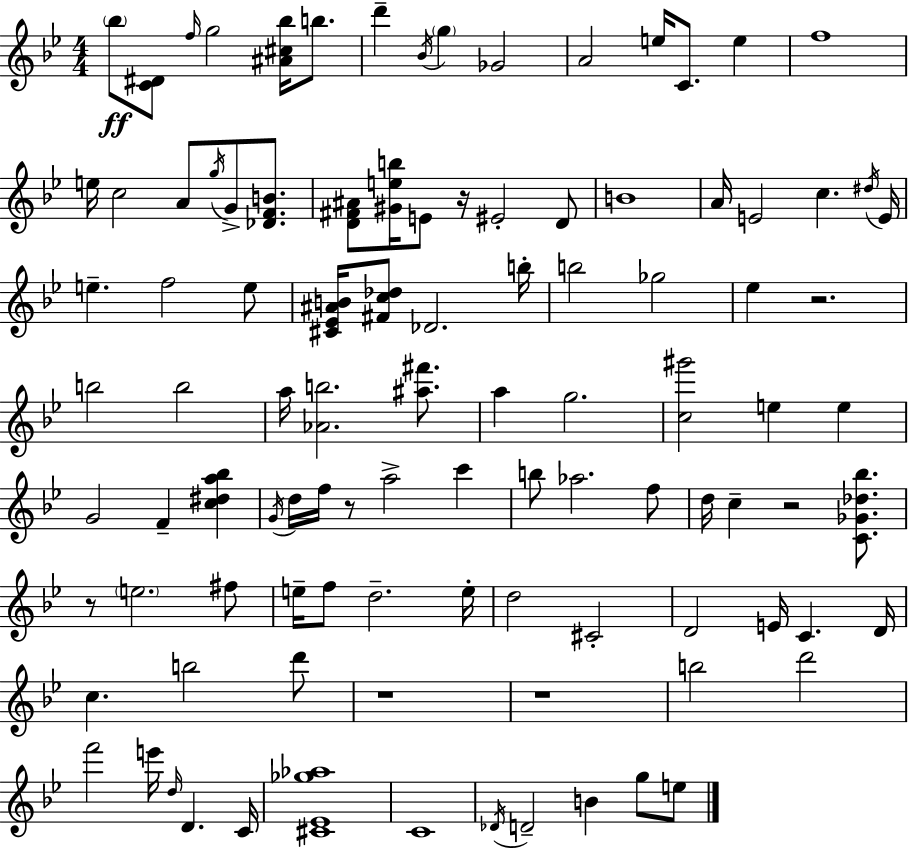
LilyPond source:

{
  \clef treble
  \numericTimeSignature
  \time 4/4
  \key bes \major
  \parenthesize bes''8\ff <c' dis'>8 \grace { f''16 } g''2 <ais' cis'' bes''>16 b''8. | d'''4-- \acciaccatura { bes'16 } \parenthesize g''4 ges'2 | a'2 e''16 c'8. e''4 | f''1 | \break e''16 c''2 a'8 \acciaccatura { g''16 } g'8-> <des' f' b'>8. | <d' fis' ais'>8 <gis' e'' b''>16 e'8 r16 eis'2-. d'8 | b'1 | a'16 e'2 c''4. \acciaccatura { dis''16 } e'16 | \break e''4.-- f''2 e''8 | <cis' ees' ais' b'>16 <fis' c'' des''>8 des'2. b''16-. | b''2 ges''2 | ees''4 r2. | \break b''2 b''2 | a''16 <aes' b''>2. <ais'' fis'''>8. | a''4 g''2. | <c'' gis'''>2 e''4 e''4 | \break g'2 f'4-- <c'' dis'' a'' bes''>4 | \acciaccatura { g'16 } d''16 f''16 r8 a''2-> c'''4 | b''8 aes''2. f''8 | d''16 c''4-- r2 <c' ges' des'' bes''>8. | \break r8 \parenthesize e''2. fis''8 | e''16-- f''8 d''2.-- e''16-. | d''2 cis'2-. | d'2 e'16 c'4. d'16 | \break c''4. b''2 d'''8 | r1 | r1 | b''2 d'''2 | \break f'''2 e'''16 \grace { d''16 } d'4. c'16 | <cis' ees' ges'' aes''>1 | c'1 | \acciaccatura { des'16 } d'2-- b'4 g''8 e''8 | \break \bar "|."
}